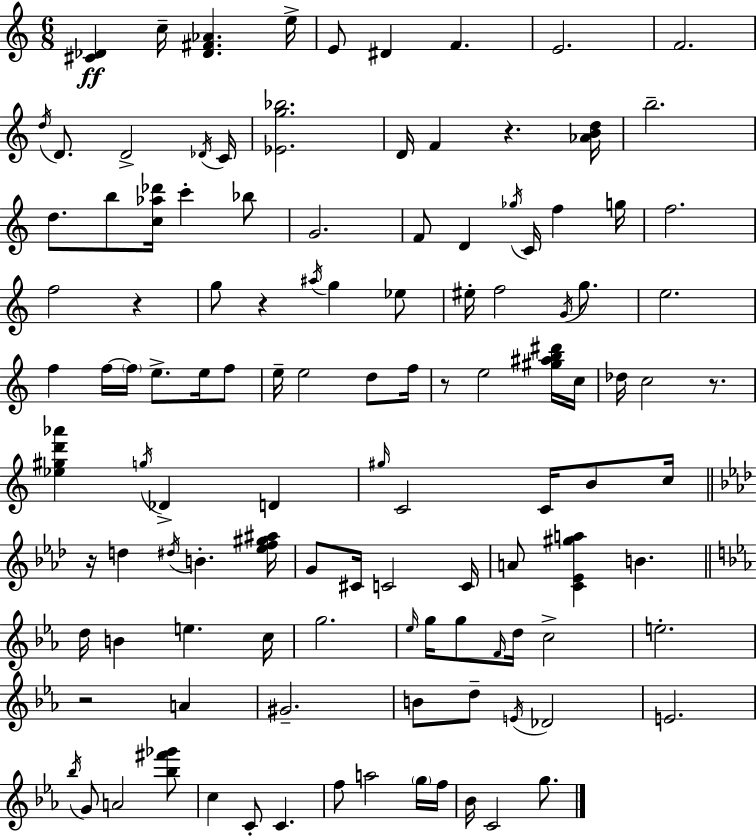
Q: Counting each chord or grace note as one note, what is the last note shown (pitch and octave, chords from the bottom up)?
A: G5